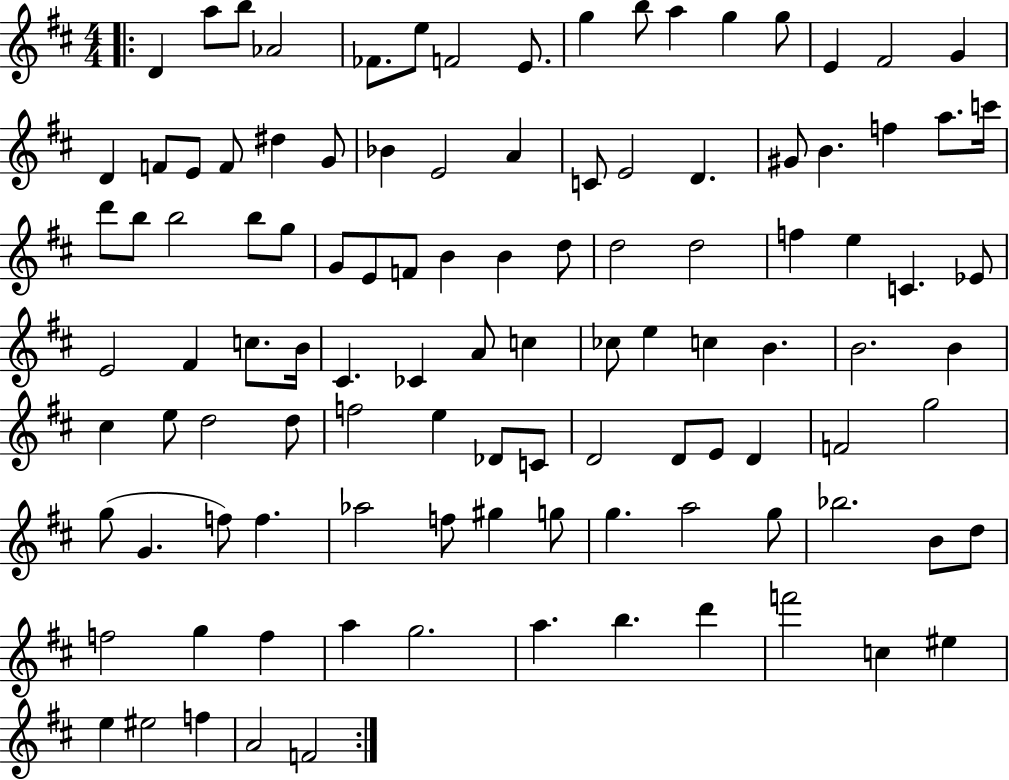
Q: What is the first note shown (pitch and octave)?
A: D4